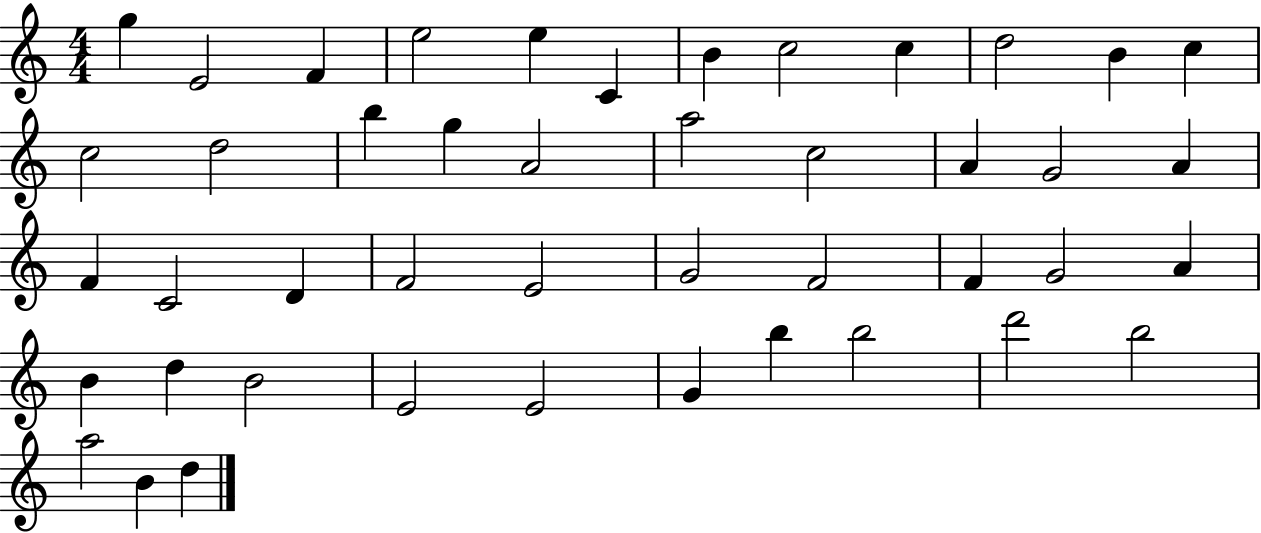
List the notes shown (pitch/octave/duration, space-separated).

G5/q E4/h F4/q E5/h E5/q C4/q B4/q C5/h C5/q D5/h B4/q C5/q C5/h D5/h B5/q G5/q A4/h A5/h C5/h A4/q G4/h A4/q F4/q C4/h D4/q F4/h E4/h G4/h F4/h F4/q G4/h A4/q B4/q D5/q B4/h E4/h E4/h G4/q B5/q B5/h D6/h B5/h A5/h B4/q D5/q